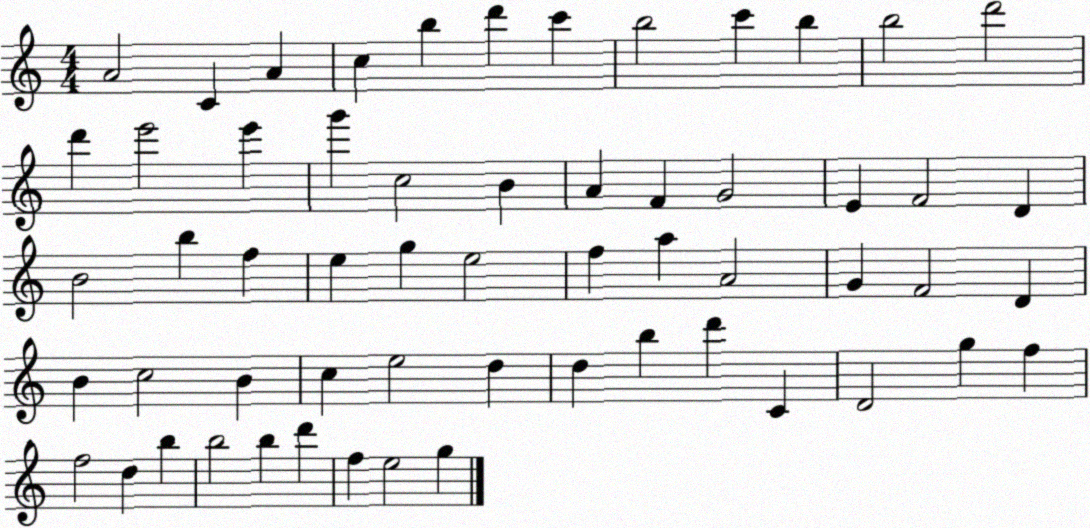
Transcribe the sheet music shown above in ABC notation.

X:1
T:
M:4/4
L:1/8
K:C
A4 C2 A2 | c2 b2 d'2 c'2 | b4 c'2 b2 | b4 d'4 |
d'2 e'4 e'2 | g'2 c4 B2 | A2 F2 G4 | E2 F4 D2 |
B4 b2 f2 | e2 g2 e4 | f2 a2 A4 | G2 F4 D2 |
B2 c4 B2 | c2 e4 d2 | d2 b2 d'2 C2 | D4 g2 f2 |
f4 d2 b2 | b4 b2 d'2 | f2 e4 g2 |]